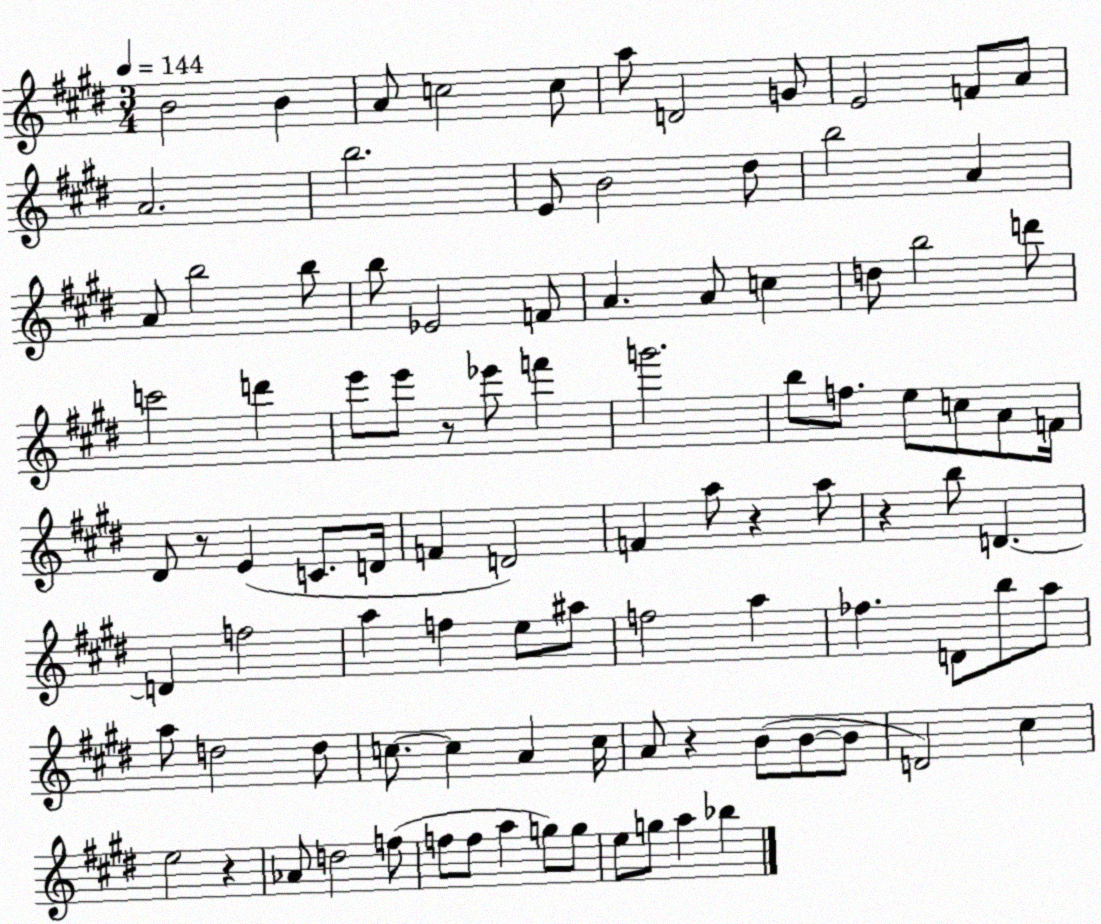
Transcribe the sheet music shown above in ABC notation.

X:1
T:
M:3/4
L:1/8
Q:1/4=144
K:E
B4 B2 | A =c4 =c | a =D4 =G | E4 =F A |
A6 | b6 | E B4 d | b4 A2 |
A b4 b | b _E4 =F | A3 A =c2 | =d b4 =d' |
=c'4 =d'2 | e' e' z _e' =f'2 | =g'6 | b =f3/2 e =c A =F/2 |
D z (E2 =C3/2 =D/2 | =F2 =D4) | =F2 a z2 a | z2 b =D3- |
=D2 =f4 | a2 =f2 e ^a | =f4 a2 | _f3 =D b a |
a =d4 =d | =c3/2- =c2 A2 =c/2 | A z2 (B B- B | =D4) c2 |
e4 z2 | _A =d4 (=f | =f =f a2 =g) =g | e =g a2 _b2 |]